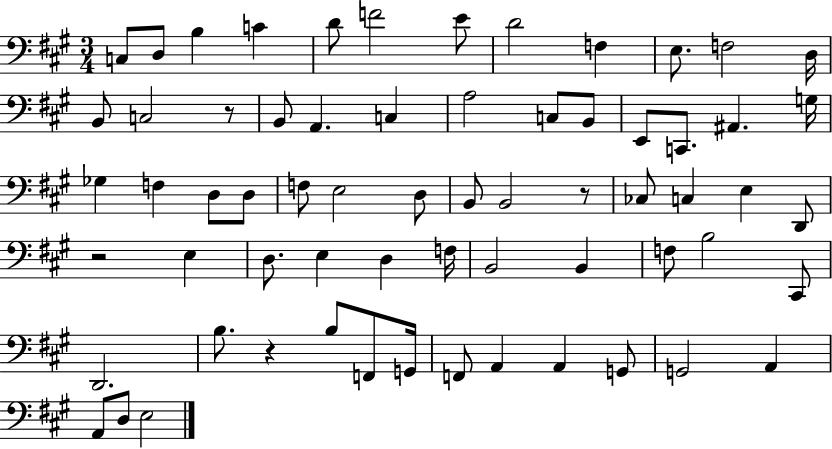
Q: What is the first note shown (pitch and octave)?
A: C3